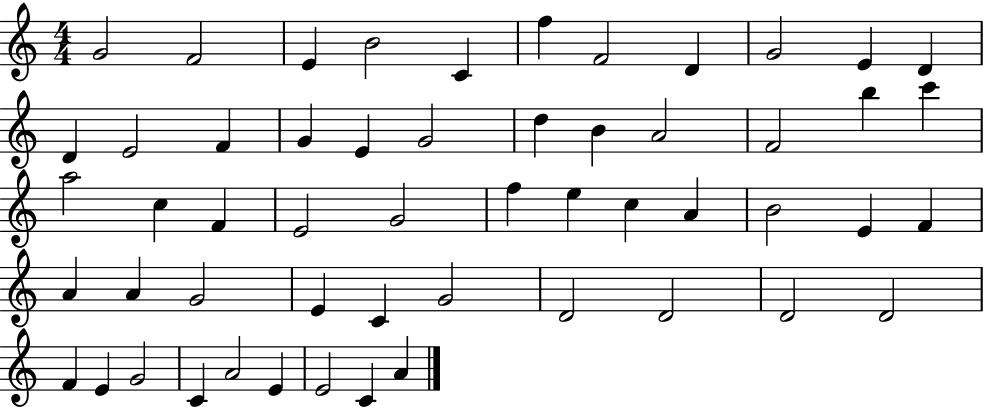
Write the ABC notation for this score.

X:1
T:
M:4/4
L:1/8
K:C
G4 F4 | E2 B4 C2 | f2 F4 D2 | G4 E2 D2 |
D2 E4 F2 | G2 E2 G4 | d2 B2 A4 | F4 b2 c'2 |
a4 c2 F2 | E4 G4 | f2 e2 c2 A2 | B4 E2 F2 |
A2 A2 G4 | E2 C2 G4 | D4 D4 | D4 D4 |
F2 E2 G4 | C2 A4 E2 | E4 C2 A2 |]